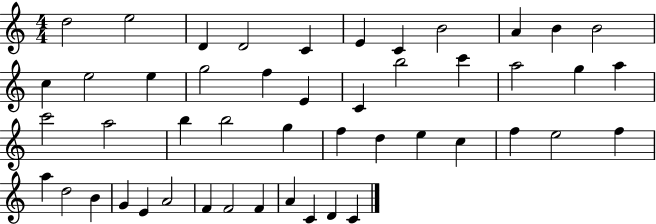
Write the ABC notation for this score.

X:1
T:
M:4/4
L:1/8
K:C
d4 e4 | D2 D4 C2 | E2 C2 B4 | A2 B2 B4 |
c2 e4 e2 | g4 f2 E2 | C2 b4 c'2 | a4 g2 a2 |
c'4 a4 | b2 b4 g2 | f2 d2 e2 c2 | f2 e4 f2 |
a2 d4 B2 | G2 E2 A4 | F2 F4 F2 | A2 C2 D2 C2 |]